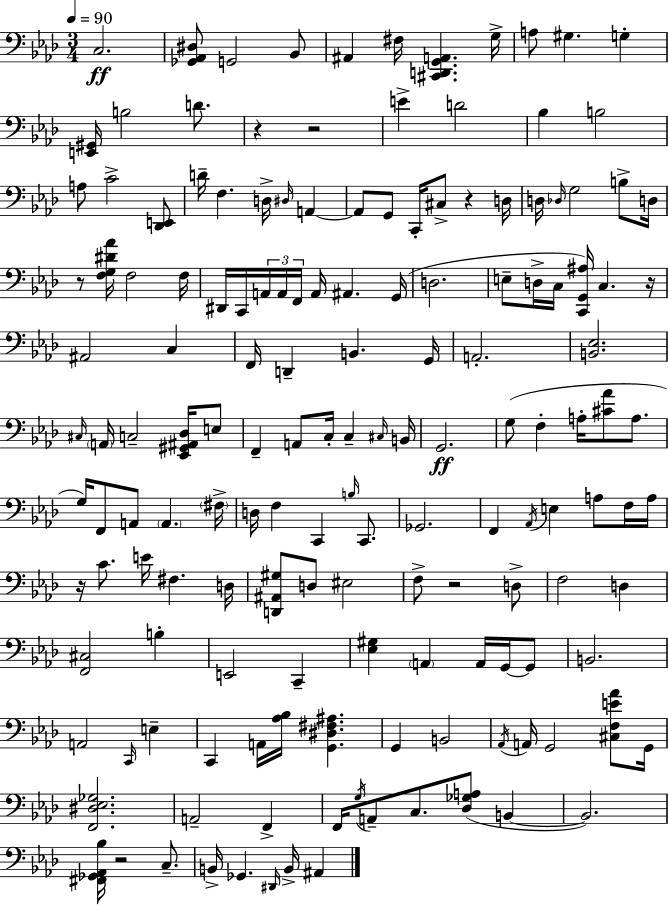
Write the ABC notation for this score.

X:1
T:
M:3/4
L:1/8
Q:1/4=90
K:Ab clef=bass
!ff!C,6 | [_G,,A,,^D,] =G,,4 B,, | ^A,,2 ^F,/2 [^C,,=D,,G,,=A,,]3 !accent!G,/2 | =A, ^G,3 .=G,2 |
[=E,,^G,,]/2 =B,4 =D3/2 | z2 z4 | !accent!=E2 =D4 | B,2 =B,4 |
=A, !accent!C4 [D,,=E,,] | !tenuto!=D/2 F,3 !accent!=D,/2 {^D,/2} =A,,2- | =A,, G,, .C,,/2 !accent!^C, z2 =D,/2 | =D,/2 {_D,/2} G,4 !accent!=B, =D,/2 |
z [F,G,^DA]/2 F,4 F,/2 | ^D,,/2 C,,/2 (3=A,,/2 =A,,/2 F,,/2 =A,,/2 ^A,,3 (G,,/2 | =D,6 | !tenuto!=E, !accent!=D,/2 C,/2 [C,,G,,^A,]/2) C,3 z/2 |
^A,,4 C,2 | F,,/2 !tenuto!=D,,2 =B,,3 G,,/2 | .=A,,6 | [=B,,E,]6 |
{^C,/2} =A,,/2 !tenuto!=C,4 [E,,^G,,^A,,D,]/2 =E, | !tenuto!F,,2 =A,, .C,/2 !tenuto!C,2 {^C,/2} =B,,/2 | !ff!G,,6 | (G, .F,2 .=A,/2 [^C_A] =A,3/2 |
G,/2) F,, =A,, =A,,3 !accent!^F,/2 | =D,/2 F,2 C,,2 {=B,/2} C,,3/2 | _G,,6 | F,,2 {/A,,/2} =E,2 =A, F,/2 =A,/2 |
z/2 C3/2 =E/2 ^F,3 =D,/2 | [=D,,^A,,^G,] =D, ^E,4 | !accent!F, z4 !accent!=D, | F,4 =D,2 |
[F,,^C,]4 .=B,2 | =E,,4 !tenuto!C,,2 | [E,^G,]2 =A,,2 =A,,/2 =G,,/2- =G,, | =B,,6 |
=A,,4 {C,,/2} !tenuto!=E,2 | C,,2 =A,,/2 [_A,B,]/2 [G,,^D,^F,^A,]3 | G,,2 =B,,4 | {/A,,/2} =A,,/2 G,,4 [^C,F,=E_A] G,,/2 |
[F,,^D,E,_G,]6 | !tenuto!=A,,4 !accent!F,,2 | F,,/2 {/G,/2} !tenuto!=A,, C,3/2 ([D,_G,=A,] =B,,2- | =B,,6) |
[^F,,_G,,A,,B,]/2 z4 !tenuto!C,3/2 | !accent!=B,,/2 _G,,3 {^D,,/2} !accent!=B,,/2 ^A,,2 |]